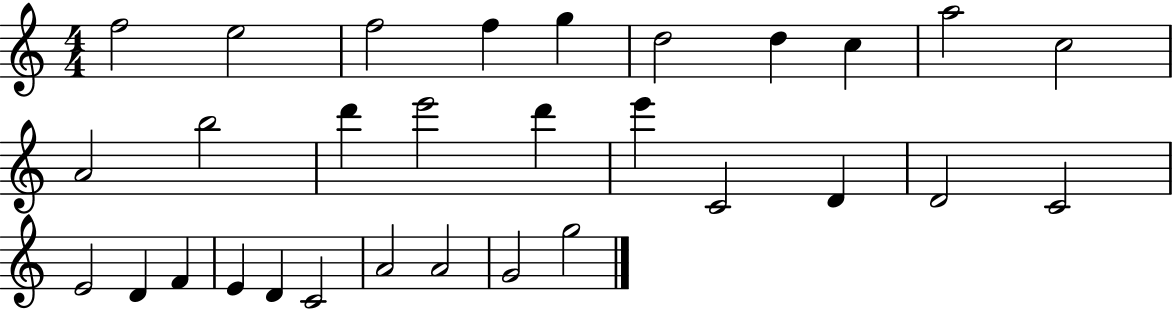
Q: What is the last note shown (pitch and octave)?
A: G5